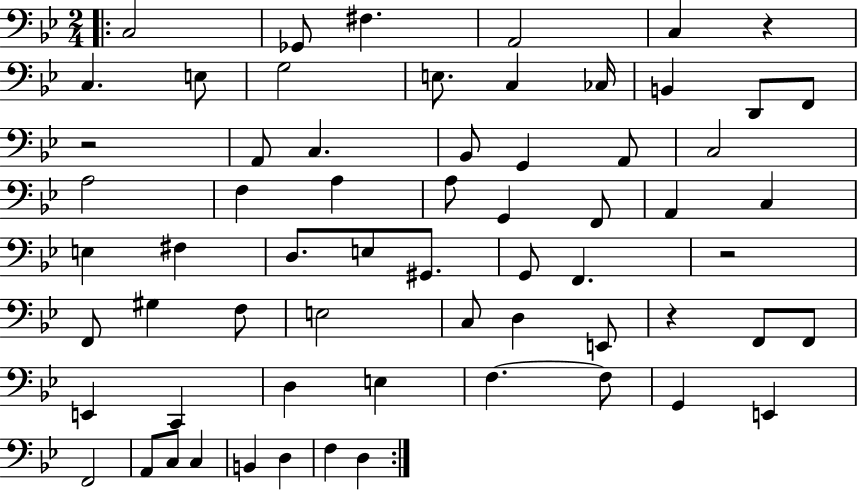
C3/h Gb2/e F#3/q. A2/h C3/q R/q C3/q. E3/e G3/h E3/e. C3/q Cb3/s B2/q D2/e F2/e R/h A2/e C3/q. Bb2/e G2/q A2/e C3/h A3/h F3/q A3/q A3/e G2/q F2/e A2/q C3/q E3/q F#3/q D3/e. E3/e G#2/e. G2/e F2/q. R/h F2/e G#3/q F3/e E3/h C3/e D3/q E2/e R/q F2/e F2/e E2/q C2/q D3/q E3/q F3/q. F3/e G2/q E2/q F2/h A2/e C3/e C3/q B2/q D3/q F3/q D3/q